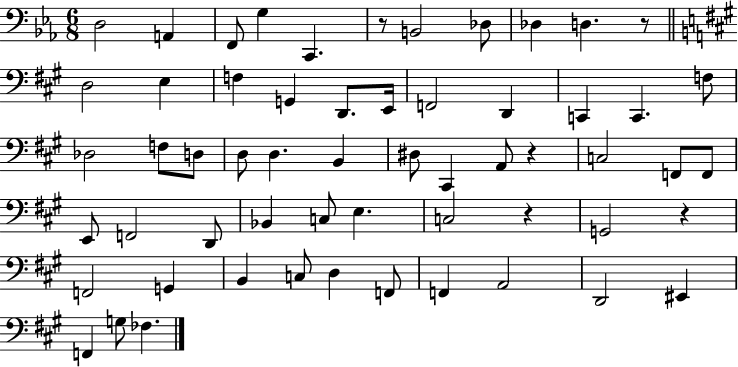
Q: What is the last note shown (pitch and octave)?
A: Fb3